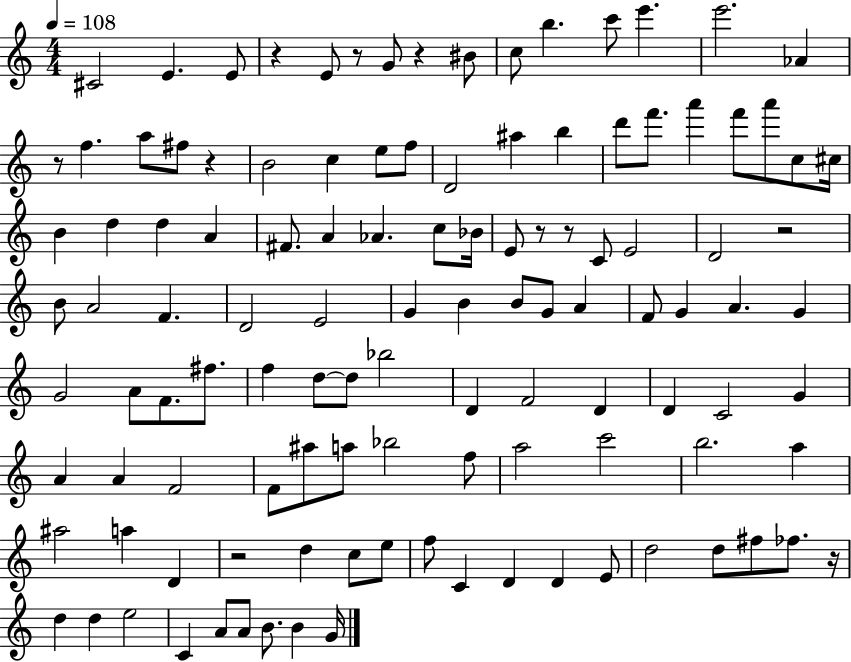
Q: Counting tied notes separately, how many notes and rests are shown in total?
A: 116